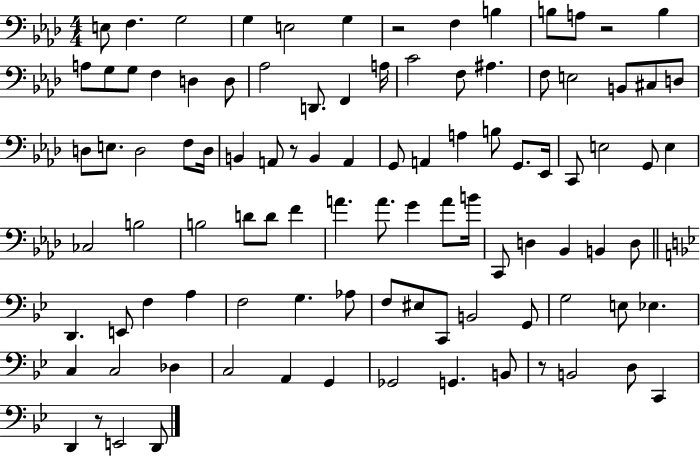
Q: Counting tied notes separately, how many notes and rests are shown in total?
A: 99